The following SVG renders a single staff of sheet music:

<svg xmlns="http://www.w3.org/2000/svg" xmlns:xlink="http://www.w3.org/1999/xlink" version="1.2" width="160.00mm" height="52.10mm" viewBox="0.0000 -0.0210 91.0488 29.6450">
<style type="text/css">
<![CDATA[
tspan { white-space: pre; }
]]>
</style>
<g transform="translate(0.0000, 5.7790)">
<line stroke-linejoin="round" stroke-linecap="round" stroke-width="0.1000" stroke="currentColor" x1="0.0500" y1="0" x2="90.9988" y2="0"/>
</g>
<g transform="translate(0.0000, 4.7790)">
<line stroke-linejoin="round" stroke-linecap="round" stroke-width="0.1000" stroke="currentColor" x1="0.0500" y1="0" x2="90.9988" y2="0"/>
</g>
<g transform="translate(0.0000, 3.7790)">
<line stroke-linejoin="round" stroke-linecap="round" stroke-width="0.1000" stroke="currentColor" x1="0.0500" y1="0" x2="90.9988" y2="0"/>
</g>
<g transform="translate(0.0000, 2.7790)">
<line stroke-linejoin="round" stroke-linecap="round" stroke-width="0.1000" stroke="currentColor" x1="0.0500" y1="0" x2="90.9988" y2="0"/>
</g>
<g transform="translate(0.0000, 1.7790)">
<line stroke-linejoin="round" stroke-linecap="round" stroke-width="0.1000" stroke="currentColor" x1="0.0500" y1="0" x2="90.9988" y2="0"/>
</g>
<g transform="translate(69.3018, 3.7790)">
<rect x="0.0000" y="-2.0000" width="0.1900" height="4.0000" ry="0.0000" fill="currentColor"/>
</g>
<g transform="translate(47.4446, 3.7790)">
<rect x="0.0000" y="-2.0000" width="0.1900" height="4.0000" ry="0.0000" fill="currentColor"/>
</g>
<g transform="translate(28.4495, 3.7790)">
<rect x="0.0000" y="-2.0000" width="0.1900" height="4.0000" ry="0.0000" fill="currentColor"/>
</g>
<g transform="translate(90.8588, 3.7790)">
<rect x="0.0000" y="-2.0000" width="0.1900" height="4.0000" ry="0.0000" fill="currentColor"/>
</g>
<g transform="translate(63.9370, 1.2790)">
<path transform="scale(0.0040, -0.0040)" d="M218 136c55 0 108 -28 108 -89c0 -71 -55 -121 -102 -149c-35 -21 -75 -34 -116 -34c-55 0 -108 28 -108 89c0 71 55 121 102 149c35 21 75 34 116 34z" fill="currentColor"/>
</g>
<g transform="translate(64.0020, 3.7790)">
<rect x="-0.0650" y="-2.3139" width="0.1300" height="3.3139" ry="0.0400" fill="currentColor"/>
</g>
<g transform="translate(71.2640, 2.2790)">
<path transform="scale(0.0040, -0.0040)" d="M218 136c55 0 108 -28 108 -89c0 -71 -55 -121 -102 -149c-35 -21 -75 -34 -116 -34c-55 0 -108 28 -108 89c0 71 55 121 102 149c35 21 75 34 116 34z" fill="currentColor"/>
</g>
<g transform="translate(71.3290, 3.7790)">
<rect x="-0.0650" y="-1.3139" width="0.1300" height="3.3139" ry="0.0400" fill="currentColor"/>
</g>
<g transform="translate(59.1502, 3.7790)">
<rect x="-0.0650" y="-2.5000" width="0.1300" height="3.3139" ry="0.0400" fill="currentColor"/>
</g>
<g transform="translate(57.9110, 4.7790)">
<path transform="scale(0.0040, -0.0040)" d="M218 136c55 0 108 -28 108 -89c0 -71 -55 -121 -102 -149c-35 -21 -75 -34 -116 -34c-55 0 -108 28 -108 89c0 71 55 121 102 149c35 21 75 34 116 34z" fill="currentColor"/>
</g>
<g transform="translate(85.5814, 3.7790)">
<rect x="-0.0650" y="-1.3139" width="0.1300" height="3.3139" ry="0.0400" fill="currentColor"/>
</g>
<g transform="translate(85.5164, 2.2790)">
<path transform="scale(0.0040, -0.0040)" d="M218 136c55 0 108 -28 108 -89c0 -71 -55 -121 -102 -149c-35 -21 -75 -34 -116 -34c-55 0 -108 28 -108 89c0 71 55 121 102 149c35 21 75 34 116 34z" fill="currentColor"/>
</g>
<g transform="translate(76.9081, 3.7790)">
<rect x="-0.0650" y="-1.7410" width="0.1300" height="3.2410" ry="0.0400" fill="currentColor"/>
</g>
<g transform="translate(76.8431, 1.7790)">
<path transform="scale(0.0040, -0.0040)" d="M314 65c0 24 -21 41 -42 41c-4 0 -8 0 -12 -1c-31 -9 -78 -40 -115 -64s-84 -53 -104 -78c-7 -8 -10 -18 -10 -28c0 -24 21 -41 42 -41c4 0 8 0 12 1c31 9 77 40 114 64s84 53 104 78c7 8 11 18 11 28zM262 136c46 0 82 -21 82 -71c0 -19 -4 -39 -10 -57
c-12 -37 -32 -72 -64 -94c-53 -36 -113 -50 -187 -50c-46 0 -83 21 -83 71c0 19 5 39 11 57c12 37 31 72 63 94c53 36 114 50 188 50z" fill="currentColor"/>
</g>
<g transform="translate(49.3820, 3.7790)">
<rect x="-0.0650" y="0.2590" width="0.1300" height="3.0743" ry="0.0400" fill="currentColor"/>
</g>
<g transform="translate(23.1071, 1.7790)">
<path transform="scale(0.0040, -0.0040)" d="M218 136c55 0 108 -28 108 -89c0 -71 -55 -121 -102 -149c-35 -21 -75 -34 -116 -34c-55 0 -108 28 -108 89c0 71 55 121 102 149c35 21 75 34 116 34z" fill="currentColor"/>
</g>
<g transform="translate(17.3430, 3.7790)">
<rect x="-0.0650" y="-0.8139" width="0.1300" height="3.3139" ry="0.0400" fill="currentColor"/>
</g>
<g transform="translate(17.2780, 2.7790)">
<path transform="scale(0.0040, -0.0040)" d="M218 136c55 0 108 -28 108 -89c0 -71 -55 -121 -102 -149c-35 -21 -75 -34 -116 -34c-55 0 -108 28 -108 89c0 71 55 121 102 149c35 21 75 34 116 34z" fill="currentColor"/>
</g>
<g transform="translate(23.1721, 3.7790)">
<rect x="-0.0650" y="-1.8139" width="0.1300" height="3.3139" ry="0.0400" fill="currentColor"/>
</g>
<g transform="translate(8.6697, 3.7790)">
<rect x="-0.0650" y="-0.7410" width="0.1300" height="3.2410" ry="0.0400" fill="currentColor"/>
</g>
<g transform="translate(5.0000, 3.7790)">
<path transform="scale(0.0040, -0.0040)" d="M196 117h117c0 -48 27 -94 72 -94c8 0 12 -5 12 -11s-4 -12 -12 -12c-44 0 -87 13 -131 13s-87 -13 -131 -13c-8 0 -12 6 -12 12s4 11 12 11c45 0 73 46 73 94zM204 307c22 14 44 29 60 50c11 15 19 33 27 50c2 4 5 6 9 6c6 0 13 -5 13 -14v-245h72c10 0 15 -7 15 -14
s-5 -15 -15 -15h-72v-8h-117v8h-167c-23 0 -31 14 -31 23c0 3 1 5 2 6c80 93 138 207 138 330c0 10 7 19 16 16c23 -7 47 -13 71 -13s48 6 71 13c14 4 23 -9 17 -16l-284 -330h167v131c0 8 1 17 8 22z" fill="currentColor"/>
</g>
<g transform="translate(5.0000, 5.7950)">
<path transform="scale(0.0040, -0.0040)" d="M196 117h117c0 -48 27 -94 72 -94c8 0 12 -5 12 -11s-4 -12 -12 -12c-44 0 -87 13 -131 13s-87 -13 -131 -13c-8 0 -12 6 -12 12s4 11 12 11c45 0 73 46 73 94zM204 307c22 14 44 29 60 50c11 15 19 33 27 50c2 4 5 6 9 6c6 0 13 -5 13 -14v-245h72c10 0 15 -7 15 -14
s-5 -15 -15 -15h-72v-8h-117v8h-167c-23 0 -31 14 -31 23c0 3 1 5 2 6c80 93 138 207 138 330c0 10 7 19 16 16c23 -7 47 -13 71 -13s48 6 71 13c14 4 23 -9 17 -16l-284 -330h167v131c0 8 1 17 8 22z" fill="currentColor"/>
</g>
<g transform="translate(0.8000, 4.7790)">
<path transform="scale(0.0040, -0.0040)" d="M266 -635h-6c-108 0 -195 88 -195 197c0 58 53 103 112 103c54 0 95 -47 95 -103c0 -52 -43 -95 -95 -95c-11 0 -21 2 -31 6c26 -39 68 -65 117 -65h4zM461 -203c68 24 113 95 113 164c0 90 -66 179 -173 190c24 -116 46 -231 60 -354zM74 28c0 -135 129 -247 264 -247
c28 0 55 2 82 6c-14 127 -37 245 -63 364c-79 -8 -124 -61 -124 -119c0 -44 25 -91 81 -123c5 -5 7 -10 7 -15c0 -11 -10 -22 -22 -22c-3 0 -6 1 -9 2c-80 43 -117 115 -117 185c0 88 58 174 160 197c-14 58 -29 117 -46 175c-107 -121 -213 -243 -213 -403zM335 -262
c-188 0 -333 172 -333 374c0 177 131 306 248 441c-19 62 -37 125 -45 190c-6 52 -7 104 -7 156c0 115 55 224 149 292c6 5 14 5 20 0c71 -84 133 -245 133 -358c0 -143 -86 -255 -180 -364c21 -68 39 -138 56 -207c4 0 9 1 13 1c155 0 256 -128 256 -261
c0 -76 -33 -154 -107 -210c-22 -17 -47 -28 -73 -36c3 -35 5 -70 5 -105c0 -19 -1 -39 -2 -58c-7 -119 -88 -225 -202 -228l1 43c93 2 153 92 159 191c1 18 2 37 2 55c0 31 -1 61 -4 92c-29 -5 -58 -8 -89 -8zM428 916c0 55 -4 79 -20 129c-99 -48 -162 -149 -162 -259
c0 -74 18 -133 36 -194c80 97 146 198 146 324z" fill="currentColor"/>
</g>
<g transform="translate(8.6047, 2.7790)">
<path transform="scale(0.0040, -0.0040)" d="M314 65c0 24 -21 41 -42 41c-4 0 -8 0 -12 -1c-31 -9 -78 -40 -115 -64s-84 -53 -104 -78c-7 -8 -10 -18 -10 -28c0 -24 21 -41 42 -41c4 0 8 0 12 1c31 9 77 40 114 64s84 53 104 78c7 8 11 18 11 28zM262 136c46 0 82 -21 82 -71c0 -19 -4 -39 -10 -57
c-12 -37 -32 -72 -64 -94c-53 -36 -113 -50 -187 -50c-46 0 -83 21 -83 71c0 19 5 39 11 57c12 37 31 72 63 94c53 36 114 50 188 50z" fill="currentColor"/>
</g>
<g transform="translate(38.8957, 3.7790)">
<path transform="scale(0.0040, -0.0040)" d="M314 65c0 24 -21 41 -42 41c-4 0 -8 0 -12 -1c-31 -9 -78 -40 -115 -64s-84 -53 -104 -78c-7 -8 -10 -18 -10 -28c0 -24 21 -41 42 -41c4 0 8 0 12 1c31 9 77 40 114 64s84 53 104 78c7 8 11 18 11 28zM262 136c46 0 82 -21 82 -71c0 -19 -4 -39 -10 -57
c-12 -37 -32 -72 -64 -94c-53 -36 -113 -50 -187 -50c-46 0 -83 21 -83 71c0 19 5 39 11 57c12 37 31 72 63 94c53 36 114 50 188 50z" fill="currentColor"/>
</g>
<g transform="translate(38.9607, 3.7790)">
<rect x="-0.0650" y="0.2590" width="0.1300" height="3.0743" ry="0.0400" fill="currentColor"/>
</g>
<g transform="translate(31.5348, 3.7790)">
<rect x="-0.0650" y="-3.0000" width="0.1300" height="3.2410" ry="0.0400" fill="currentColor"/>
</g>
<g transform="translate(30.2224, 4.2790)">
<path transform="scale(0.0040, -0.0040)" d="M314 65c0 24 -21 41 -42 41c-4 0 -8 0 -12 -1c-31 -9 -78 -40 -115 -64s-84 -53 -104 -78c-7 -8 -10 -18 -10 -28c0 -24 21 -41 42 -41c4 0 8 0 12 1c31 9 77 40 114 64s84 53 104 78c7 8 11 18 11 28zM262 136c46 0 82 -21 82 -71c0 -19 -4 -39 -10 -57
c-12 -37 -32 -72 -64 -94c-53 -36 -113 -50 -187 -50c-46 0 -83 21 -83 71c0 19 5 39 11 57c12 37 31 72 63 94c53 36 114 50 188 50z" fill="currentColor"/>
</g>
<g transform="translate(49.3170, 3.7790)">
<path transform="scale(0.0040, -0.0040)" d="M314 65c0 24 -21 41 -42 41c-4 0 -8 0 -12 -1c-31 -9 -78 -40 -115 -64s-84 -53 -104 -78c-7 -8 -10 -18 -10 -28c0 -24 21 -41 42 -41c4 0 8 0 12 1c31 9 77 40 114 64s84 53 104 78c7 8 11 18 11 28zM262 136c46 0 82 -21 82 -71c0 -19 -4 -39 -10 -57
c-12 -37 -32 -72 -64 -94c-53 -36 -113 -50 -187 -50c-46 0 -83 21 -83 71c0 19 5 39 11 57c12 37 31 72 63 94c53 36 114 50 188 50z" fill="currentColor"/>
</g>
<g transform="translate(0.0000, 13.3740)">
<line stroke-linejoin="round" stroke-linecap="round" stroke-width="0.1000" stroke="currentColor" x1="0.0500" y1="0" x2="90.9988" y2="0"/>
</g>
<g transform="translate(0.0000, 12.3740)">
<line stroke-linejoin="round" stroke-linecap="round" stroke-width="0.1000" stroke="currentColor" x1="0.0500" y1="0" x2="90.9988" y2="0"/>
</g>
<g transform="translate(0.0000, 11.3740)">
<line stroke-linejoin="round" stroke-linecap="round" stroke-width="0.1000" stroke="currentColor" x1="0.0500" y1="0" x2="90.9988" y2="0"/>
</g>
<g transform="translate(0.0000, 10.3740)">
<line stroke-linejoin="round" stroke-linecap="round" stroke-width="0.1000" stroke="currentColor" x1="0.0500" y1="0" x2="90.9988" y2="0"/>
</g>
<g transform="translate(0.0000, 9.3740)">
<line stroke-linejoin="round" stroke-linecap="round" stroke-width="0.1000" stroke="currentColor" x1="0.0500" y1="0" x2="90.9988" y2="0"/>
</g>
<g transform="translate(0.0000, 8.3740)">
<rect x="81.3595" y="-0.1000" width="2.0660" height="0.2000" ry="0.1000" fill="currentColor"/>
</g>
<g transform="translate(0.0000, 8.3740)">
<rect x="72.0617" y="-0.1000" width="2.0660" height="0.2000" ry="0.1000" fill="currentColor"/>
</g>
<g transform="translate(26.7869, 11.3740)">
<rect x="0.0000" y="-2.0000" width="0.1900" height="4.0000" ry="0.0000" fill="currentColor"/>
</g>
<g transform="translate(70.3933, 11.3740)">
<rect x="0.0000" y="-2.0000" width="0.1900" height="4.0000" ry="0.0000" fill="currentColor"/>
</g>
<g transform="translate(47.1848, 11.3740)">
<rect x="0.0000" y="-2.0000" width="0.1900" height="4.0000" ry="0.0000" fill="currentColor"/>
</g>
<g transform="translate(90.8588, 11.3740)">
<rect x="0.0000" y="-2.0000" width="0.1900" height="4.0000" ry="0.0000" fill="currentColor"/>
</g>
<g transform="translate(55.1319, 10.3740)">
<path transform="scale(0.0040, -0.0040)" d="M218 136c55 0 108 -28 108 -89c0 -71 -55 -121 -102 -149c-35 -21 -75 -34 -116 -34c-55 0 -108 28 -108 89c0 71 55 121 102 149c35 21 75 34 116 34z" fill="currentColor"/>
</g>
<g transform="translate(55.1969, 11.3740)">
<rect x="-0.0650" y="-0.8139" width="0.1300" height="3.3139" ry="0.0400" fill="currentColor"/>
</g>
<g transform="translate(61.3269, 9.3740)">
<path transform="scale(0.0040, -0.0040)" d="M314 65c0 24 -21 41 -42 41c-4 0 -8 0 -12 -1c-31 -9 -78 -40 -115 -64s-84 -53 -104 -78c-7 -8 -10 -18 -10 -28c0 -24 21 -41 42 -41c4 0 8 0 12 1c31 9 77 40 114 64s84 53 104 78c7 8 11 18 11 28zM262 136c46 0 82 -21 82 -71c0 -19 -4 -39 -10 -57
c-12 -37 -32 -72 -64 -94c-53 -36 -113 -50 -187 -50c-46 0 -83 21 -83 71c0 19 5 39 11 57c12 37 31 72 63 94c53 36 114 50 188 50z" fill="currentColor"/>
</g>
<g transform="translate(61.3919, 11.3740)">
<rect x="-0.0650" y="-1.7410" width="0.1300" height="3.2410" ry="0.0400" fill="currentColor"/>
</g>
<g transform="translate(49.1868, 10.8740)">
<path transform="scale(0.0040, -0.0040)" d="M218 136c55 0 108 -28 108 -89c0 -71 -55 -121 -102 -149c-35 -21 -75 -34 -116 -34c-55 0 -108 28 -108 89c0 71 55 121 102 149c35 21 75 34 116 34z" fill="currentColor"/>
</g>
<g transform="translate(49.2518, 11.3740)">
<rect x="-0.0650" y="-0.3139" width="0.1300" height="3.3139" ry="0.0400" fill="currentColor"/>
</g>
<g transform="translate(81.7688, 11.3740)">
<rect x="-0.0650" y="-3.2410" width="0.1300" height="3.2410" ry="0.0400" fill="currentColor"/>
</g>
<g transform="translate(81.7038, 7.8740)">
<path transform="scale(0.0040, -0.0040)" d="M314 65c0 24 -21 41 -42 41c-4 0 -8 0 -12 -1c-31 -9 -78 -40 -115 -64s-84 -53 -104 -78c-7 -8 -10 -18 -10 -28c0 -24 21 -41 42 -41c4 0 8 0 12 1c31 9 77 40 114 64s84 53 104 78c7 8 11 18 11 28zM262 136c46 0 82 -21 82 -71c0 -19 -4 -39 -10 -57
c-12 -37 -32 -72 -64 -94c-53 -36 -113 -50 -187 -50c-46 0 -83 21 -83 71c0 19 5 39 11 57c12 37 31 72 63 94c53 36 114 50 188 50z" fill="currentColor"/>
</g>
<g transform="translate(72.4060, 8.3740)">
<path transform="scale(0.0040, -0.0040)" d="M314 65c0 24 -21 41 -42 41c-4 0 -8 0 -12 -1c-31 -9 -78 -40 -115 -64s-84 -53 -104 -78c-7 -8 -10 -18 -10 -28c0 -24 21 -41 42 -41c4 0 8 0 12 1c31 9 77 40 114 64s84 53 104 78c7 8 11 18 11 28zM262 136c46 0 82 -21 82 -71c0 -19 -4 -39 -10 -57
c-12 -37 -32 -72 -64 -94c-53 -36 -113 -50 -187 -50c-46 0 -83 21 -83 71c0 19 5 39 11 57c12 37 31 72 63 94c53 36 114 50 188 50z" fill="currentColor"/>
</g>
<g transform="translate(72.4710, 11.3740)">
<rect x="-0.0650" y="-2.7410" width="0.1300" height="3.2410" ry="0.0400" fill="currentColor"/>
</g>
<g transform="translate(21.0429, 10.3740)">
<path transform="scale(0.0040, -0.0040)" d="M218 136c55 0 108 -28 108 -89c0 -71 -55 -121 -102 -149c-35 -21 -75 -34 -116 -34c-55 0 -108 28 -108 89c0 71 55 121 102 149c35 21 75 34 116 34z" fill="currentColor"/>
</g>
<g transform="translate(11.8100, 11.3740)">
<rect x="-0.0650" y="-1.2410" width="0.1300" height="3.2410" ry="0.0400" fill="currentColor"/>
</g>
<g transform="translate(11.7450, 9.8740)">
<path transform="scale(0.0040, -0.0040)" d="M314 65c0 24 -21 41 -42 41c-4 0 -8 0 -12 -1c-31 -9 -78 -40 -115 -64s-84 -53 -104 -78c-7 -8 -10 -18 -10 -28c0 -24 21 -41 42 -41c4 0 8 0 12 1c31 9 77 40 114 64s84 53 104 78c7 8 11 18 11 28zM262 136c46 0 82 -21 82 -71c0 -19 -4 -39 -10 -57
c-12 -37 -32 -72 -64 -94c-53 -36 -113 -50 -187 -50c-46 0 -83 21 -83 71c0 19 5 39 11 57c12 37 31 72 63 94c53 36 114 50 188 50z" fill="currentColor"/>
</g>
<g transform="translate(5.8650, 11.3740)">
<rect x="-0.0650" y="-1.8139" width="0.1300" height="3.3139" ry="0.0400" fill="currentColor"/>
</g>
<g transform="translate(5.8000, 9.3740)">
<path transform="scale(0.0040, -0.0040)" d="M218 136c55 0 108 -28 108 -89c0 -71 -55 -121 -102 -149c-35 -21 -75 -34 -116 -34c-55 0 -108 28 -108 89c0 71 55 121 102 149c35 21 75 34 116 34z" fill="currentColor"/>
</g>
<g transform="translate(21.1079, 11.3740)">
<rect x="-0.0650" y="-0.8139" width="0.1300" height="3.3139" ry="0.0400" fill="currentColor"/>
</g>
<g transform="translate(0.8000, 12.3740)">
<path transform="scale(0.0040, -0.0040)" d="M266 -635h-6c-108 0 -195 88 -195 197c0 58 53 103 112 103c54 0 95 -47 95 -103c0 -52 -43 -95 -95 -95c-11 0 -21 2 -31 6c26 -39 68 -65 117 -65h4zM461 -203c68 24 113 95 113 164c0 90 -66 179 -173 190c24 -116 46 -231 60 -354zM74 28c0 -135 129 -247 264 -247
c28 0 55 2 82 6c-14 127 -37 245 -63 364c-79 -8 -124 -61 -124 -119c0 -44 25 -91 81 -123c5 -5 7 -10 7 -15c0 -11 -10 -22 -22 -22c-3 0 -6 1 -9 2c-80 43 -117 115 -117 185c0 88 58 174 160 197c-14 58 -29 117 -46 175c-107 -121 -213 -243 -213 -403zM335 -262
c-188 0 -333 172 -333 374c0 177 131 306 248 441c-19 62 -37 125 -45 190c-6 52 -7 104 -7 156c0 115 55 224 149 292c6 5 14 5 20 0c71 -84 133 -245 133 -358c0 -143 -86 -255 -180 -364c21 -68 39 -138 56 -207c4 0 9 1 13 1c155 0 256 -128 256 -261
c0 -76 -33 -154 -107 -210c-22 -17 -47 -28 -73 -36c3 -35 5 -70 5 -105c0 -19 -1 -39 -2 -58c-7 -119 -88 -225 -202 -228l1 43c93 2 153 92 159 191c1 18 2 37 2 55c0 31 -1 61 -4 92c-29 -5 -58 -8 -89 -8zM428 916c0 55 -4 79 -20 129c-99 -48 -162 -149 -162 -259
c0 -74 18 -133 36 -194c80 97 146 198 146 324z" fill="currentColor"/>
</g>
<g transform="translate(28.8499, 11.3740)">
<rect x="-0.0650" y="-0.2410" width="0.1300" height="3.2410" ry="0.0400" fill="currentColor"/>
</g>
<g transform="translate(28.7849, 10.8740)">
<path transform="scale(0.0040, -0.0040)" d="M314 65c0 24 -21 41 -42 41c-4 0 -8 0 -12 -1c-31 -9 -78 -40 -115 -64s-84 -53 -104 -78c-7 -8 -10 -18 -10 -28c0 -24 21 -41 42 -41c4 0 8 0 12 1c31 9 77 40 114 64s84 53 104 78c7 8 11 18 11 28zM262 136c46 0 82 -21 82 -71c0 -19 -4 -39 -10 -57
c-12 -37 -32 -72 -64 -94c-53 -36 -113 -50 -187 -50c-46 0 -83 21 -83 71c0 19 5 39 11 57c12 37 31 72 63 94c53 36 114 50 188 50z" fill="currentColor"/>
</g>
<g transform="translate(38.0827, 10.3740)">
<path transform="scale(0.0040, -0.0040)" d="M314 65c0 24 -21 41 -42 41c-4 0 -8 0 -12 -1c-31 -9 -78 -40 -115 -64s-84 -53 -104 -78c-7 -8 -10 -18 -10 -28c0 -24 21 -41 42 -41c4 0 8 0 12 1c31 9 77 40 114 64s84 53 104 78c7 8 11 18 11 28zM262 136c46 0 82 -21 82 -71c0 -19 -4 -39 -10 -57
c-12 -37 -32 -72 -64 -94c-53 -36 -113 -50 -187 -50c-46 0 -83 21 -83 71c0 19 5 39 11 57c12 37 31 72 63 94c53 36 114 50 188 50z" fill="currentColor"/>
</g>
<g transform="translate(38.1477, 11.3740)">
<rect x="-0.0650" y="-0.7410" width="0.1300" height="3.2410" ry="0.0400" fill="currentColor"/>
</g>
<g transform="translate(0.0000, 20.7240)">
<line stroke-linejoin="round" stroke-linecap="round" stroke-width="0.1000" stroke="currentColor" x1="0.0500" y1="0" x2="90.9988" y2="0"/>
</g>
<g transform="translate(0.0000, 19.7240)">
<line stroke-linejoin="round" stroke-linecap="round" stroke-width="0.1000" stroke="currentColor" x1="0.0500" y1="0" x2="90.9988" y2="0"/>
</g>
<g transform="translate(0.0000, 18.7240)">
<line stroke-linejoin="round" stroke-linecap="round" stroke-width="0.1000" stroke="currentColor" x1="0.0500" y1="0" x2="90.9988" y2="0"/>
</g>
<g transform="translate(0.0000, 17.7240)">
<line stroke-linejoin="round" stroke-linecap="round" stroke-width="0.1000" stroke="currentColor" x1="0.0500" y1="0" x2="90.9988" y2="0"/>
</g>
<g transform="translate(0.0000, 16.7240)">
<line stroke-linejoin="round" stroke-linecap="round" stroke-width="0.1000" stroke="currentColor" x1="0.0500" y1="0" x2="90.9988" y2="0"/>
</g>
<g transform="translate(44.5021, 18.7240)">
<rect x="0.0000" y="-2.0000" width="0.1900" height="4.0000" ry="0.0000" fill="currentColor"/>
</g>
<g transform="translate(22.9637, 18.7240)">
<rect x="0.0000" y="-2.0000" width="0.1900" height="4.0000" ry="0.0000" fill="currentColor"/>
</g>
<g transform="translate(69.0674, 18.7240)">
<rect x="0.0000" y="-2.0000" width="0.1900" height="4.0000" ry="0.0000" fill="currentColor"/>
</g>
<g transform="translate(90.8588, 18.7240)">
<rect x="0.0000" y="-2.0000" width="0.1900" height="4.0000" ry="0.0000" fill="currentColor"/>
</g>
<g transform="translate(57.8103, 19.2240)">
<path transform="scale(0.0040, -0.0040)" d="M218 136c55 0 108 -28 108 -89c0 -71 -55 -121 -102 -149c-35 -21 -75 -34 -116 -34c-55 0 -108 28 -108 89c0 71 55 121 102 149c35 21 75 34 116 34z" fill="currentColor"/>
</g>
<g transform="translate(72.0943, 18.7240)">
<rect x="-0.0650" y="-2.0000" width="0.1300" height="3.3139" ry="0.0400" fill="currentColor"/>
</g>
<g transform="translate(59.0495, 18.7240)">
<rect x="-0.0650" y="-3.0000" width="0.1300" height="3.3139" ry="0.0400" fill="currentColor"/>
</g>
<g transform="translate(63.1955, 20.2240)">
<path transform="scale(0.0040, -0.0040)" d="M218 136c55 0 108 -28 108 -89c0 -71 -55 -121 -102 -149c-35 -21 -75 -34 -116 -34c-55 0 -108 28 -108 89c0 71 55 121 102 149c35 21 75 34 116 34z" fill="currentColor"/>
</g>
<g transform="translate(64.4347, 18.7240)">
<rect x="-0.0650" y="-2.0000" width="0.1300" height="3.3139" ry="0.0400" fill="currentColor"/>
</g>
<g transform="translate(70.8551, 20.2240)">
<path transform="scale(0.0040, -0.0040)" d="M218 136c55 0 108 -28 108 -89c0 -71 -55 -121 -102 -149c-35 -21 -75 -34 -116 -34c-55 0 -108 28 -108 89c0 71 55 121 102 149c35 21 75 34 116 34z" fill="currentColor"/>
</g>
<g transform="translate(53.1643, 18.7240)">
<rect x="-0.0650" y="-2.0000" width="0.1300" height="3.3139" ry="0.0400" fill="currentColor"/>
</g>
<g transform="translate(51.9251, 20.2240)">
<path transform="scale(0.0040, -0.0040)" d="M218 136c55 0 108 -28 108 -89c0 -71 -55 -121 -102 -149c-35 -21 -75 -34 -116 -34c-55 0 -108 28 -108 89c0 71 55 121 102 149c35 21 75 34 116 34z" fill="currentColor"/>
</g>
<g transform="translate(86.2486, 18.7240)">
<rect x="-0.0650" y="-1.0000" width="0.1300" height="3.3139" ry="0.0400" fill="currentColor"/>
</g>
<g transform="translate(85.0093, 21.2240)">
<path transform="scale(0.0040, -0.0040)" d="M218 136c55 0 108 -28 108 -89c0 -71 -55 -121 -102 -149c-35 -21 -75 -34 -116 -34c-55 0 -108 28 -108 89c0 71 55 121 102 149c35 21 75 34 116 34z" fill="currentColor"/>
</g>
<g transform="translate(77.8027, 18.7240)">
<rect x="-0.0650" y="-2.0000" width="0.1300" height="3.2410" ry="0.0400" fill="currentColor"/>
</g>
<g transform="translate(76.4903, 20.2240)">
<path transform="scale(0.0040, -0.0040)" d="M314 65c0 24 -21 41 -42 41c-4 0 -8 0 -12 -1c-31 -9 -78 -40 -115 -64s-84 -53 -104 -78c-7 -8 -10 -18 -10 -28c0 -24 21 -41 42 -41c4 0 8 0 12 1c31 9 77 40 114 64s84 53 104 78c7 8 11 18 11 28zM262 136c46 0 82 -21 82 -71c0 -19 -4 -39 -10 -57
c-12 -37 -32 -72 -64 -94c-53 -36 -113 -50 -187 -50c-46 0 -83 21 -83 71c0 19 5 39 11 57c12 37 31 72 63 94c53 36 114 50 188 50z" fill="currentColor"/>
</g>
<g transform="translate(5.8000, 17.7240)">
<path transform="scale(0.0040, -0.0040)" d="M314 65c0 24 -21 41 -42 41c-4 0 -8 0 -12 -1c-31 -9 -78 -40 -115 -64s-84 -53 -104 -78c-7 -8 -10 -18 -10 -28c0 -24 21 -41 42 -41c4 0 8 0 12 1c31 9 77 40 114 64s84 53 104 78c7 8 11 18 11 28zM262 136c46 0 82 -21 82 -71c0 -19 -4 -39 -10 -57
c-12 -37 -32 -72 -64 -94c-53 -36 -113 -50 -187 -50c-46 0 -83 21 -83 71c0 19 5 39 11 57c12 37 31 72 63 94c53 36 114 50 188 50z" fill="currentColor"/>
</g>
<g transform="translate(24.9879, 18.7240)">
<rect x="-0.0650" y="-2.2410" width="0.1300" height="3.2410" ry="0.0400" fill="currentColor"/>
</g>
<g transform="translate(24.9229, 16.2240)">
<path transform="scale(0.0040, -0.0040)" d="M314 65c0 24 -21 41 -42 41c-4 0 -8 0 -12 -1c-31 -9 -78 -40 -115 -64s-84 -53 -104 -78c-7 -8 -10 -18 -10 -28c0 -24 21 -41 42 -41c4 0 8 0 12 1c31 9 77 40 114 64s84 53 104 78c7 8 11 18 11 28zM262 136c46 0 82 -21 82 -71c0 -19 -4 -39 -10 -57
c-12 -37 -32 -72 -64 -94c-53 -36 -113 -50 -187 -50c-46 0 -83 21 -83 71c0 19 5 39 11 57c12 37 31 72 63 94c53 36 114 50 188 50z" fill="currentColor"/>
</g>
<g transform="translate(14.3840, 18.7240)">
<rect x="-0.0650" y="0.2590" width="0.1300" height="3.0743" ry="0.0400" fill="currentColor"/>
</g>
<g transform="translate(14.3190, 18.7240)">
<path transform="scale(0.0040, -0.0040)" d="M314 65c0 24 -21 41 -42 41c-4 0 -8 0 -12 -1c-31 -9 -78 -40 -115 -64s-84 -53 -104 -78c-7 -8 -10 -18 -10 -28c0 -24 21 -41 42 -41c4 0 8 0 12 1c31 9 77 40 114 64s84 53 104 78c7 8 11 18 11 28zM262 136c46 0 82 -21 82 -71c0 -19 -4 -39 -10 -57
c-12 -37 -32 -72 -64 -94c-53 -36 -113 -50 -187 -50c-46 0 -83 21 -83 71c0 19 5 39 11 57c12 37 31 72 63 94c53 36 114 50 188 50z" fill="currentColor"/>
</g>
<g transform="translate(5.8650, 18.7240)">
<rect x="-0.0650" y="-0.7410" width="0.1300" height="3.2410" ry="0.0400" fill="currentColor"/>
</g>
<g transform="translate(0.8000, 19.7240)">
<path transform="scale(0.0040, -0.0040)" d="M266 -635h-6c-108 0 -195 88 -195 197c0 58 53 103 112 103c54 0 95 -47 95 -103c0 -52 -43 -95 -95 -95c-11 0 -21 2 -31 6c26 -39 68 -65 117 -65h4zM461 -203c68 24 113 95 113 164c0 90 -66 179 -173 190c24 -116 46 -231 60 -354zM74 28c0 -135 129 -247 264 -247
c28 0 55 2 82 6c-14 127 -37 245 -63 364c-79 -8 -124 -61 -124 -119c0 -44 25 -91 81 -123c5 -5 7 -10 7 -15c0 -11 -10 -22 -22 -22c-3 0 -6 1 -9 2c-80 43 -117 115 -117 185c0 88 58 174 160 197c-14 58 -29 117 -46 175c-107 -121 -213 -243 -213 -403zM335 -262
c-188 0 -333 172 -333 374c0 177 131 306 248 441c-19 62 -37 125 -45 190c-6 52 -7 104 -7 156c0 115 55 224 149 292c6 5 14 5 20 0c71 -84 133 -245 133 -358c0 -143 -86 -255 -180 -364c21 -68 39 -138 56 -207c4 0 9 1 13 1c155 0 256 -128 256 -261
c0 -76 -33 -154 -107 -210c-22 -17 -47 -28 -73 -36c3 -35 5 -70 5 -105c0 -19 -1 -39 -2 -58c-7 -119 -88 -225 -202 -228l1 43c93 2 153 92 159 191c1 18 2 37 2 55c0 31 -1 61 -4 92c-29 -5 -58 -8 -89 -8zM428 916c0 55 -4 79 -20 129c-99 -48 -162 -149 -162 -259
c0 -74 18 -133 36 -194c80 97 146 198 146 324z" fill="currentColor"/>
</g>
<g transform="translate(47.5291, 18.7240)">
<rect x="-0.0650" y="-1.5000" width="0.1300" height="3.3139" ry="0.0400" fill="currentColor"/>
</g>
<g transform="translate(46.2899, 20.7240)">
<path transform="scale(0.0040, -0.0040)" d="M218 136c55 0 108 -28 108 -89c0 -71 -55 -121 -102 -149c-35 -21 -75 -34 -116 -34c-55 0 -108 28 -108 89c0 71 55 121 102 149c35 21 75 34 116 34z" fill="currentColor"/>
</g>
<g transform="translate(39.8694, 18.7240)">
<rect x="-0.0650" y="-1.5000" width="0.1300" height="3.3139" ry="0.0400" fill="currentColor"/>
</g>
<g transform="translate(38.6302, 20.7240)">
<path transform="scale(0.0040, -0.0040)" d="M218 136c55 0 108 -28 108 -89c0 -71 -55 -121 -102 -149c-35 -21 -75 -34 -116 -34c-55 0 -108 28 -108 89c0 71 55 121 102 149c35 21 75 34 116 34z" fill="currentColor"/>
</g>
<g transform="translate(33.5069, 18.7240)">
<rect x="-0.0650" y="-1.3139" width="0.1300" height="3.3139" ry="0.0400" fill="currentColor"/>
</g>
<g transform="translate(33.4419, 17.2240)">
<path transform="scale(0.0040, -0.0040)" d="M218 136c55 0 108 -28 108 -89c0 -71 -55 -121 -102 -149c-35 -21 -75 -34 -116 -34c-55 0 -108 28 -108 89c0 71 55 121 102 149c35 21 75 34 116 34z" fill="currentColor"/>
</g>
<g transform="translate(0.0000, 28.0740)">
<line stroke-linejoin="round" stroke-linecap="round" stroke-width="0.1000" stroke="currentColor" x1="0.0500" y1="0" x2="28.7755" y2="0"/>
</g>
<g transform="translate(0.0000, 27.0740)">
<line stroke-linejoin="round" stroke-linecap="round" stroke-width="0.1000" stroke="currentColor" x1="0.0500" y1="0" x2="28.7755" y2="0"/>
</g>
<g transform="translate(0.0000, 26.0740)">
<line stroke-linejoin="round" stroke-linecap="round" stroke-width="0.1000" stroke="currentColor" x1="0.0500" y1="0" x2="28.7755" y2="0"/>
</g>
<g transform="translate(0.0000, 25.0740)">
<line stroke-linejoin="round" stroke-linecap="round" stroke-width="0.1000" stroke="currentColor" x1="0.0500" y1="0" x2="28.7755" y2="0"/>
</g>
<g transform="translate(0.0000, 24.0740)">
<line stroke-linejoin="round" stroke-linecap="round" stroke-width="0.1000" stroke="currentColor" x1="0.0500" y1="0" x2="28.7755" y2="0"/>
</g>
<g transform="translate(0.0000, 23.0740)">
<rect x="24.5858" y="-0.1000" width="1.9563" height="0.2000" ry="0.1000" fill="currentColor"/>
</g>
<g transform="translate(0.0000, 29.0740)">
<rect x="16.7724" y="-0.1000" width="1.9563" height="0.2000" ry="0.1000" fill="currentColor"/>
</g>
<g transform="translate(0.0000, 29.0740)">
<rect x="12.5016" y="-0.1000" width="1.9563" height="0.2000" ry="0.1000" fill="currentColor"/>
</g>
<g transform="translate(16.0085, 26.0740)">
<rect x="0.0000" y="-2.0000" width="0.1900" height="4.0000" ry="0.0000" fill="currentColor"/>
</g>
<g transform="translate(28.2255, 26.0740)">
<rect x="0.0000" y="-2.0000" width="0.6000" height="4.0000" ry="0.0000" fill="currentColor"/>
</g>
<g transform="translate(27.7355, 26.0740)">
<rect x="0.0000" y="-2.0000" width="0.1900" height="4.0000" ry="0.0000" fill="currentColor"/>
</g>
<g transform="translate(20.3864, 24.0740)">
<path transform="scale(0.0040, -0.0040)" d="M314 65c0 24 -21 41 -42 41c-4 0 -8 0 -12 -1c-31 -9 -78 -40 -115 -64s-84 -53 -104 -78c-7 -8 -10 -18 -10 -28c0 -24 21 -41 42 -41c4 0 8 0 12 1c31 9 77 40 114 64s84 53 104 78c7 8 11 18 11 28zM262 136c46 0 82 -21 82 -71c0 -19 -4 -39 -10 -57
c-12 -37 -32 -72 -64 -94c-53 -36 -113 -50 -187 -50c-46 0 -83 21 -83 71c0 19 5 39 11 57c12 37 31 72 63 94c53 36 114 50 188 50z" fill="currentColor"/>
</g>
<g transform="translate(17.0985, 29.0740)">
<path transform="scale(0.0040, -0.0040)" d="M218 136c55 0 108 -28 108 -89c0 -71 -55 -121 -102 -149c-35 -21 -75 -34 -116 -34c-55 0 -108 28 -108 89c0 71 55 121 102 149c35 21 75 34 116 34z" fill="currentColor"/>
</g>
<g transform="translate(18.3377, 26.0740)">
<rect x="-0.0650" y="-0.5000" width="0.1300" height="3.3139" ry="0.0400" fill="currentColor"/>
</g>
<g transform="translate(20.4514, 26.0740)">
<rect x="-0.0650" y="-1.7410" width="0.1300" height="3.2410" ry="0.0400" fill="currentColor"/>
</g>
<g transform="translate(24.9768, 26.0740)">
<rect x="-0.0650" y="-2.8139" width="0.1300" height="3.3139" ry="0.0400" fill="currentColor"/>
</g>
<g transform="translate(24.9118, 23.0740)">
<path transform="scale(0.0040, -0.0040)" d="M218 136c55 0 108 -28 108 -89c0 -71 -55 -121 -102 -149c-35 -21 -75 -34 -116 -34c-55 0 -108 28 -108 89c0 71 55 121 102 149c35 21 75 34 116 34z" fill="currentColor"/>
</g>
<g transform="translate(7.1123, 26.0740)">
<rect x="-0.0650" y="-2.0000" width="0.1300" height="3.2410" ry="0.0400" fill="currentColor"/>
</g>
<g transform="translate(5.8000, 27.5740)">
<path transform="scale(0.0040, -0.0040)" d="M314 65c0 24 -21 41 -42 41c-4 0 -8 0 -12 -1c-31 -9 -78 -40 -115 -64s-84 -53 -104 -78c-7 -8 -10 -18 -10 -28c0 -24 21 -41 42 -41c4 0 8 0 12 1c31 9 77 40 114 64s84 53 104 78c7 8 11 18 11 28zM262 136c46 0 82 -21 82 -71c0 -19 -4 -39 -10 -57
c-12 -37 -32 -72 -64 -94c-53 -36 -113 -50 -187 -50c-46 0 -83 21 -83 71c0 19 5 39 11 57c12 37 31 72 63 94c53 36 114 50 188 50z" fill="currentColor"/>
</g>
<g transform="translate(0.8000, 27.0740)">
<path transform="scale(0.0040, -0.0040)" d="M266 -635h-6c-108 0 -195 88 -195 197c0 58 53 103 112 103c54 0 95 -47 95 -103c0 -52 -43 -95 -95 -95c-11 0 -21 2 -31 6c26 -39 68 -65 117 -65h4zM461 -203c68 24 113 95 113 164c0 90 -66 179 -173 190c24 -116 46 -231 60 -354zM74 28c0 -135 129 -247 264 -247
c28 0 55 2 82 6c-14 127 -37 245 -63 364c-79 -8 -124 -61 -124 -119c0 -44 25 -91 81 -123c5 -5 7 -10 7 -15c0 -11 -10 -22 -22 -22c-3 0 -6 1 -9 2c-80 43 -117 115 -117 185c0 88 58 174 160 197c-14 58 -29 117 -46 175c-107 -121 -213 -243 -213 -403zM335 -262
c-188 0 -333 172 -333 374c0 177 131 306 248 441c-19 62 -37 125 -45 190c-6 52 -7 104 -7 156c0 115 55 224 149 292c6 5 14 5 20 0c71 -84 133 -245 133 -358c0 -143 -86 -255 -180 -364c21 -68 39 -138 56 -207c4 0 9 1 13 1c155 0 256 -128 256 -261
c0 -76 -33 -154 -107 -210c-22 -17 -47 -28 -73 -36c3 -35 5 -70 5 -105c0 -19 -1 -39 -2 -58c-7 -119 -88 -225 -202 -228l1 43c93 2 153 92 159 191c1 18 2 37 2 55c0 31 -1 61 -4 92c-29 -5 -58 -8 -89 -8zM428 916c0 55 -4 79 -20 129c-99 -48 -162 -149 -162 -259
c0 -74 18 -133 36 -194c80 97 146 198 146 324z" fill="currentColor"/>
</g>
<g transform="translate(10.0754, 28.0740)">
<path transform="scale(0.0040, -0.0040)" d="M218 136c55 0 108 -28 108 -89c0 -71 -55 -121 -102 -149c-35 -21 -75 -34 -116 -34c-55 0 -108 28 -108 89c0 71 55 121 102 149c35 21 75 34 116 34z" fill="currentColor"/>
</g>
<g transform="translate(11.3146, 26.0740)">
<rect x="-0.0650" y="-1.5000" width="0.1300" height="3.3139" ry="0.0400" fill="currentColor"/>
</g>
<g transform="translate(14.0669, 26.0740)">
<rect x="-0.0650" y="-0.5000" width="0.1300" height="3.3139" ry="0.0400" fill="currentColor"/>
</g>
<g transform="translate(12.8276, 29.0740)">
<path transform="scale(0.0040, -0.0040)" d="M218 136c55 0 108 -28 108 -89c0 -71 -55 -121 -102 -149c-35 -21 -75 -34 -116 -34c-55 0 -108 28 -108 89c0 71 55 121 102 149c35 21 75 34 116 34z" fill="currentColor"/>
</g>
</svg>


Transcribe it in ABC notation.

X:1
T:
M:4/4
L:1/8
K:C
d4 d2 f2 | A4 B4 | B4 G2 g2 | e2 f4 e2 |
f2 e4 d2 | c4 d4 | c2 d2 f4 | a4 b4 |
d4 B4 | g4 e2 E2 | E2 F2 A2 F2 | F2 F4 D2 |
F4 E2 C2 | C2 f4 a2 |]